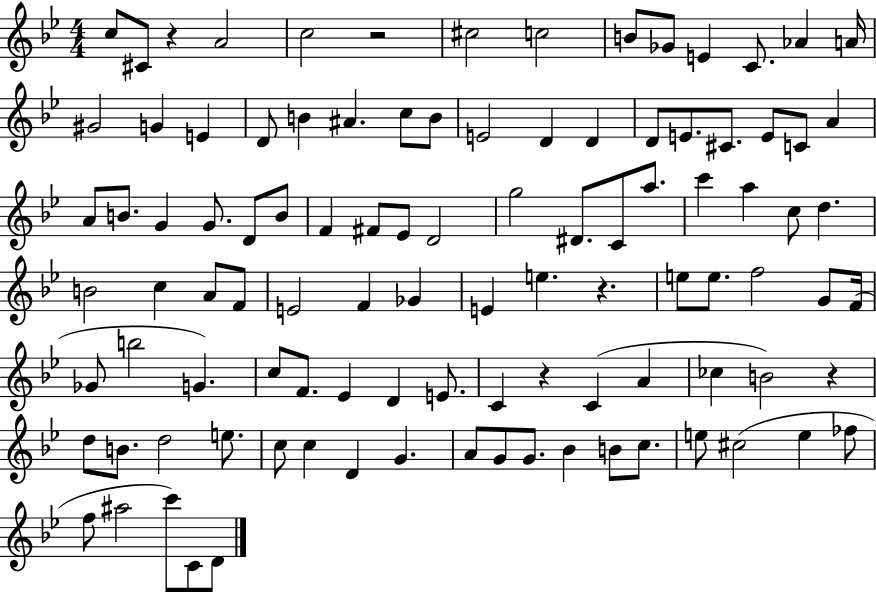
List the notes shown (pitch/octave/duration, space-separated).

C5/e C#4/e R/q A4/h C5/h R/h C#5/h C5/h B4/e Gb4/e E4/q C4/e. Ab4/q A4/s G#4/h G4/q E4/q D4/e B4/q A#4/q. C5/e B4/e E4/h D4/q D4/q D4/e E4/e. C#4/e. E4/e C4/e A4/q A4/e B4/e. G4/q G4/e. D4/e B4/e F4/q F#4/e Eb4/e D4/h G5/h D#4/e. C4/e A5/e. C6/q A5/q C5/e D5/q. B4/h C5/q A4/e F4/e E4/h F4/q Gb4/q E4/q E5/q. R/q. E5/e E5/e. F5/h G4/e F4/s Gb4/e B5/h G4/q. C5/e F4/e. Eb4/q D4/q E4/e. C4/q R/q C4/q A4/q Cb5/q B4/h R/q D5/e B4/e. D5/h E5/e. C5/e C5/q D4/q G4/q. A4/e G4/e G4/e. Bb4/q B4/e C5/e. E5/e C#5/h E5/q Fb5/e F5/e A#5/h C6/e C4/e D4/e